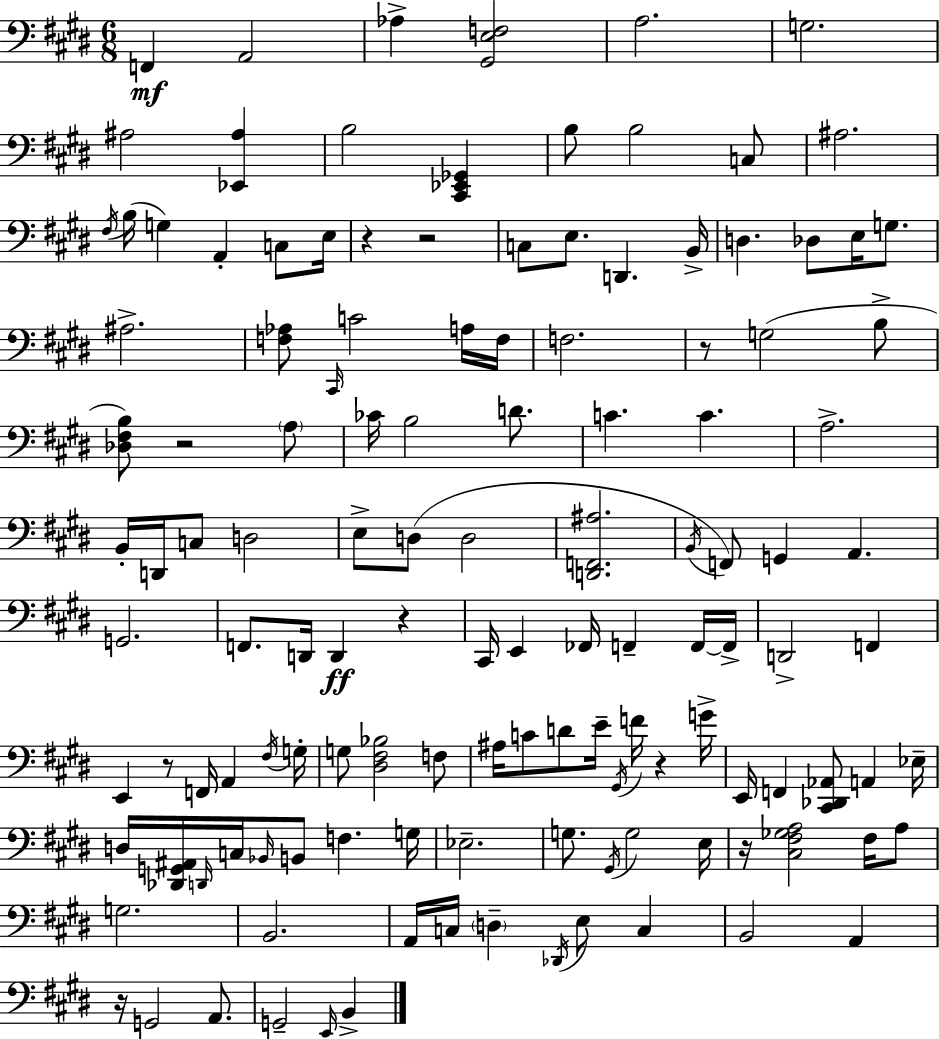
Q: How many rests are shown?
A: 9